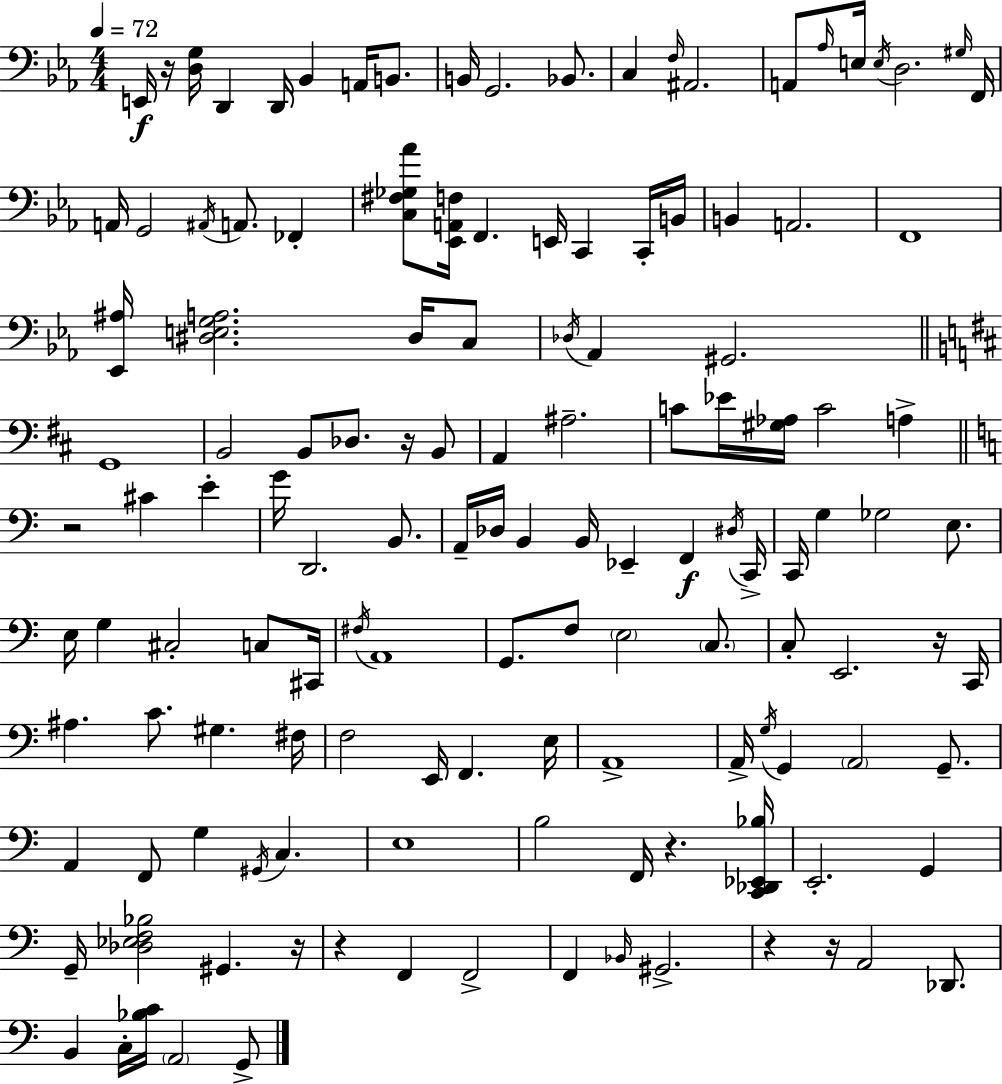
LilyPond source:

{
  \clef bass
  \numericTimeSignature
  \time 4/4
  \key c \minor
  \tempo 4 = 72
  e,16\f r16 <d g>16 d,4 d,16 bes,4 a,16 b,8. | b,16 g,2. bes,8. | c4 \grace { f16 } ais,2. | a,8 \grace { aes16 } e16 \acciaccatura { e16 } d2. \grace { gis16 } f,16 | \break a,16 g,2 \acciaccatura { ais,16 } a,8. fes,4-. | <c fis ges aes'>8 <ees, a, f>16 f,4. e,16 c,4 c,16-. b,16 | b,4 a,2. | f,1 | \break <ees, ais>16 <dis e g a>2. dis16 c8 | \acciaccatura { des16 } aes,4 gis,2. | \bar "||" \break \key d \major g,1 | b,2 b,8 des8. r16 b,8 | a,4 ais2.-- | c'8 ees'16 <gis aes>16 c'2 a4-> | \break \bar "||" \break \key a \minor r2 cis'4 e'4-. | g'16 d,2. b,8. | a,16-- des16 b,4 b,16 ees,4-- f,4\f \acciaccatura { dis16 } c,16-> | c,16 g4 ges2 e8. | \break e16 g4 cis2-. c8 cis,16 | \acciaccatura { fis16 } a,1 | g,8. f8 \parenthesize e2 \parenthesize c8. | c8-. e,2. r16 c,16 | \break ais4. c'8. gis4. fis16 | f2 e,16 f,4. e16 | a,1-> | a,16-> \acciaccatura { g16 } g,4 \parenthesize a,2 g,8.-- | \break a,4 f,8 g4 \acciaccatura { gis,16 } c4. | e1 | b2 f,16 r4. <c, des, ees, bes>16 | e,2.-. g,4 | \break g,16-- <des ees f bes>2 gis,4. r16 | r4 f,4 f,2-> | f,4 \grace { bes,16 } gis,2.-> | r4 r16 a,2 des,8. | \break b,4 c16-. <bes c'>16 \parenthesize a,2 g,8-> | \bar "|."
}